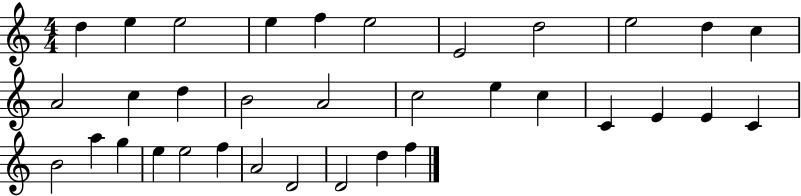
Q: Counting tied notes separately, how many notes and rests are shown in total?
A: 34